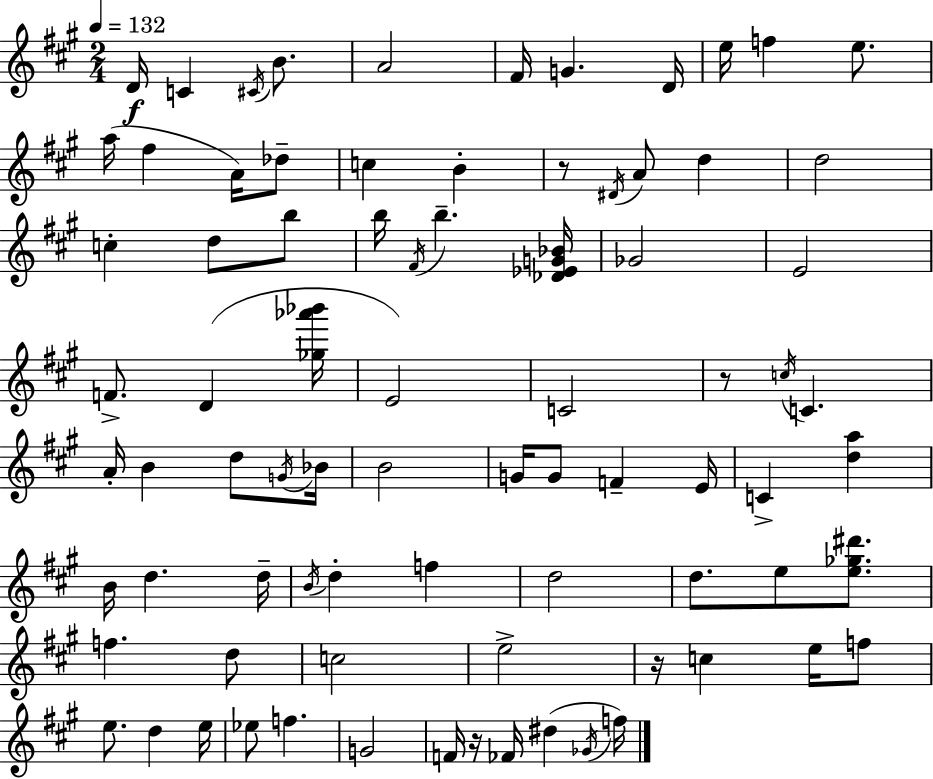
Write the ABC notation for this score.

X:1
T:
M:2/4
L:1/8
Q:1/4=132
K:A
!f!D/2 =C2 {/^C/2} B3/2 | A4 | F/2 =G3 D/2 | e/2 =f2 e3/2 |
(a/2 f2 A/2) !tenuto!_d | =c2 .B2 | z {/^D/2} A =d2 | d4 |
.=c2 d b | b/2 {/F/2} !tenuto!b3 [_D_E=G_B]/2 | _G4 | E4 |
!accent!=F3/2 (D2 [_g_a'_b']/2 | E4) | =C4 | z {/=c/2} =C3 |
.A/2 B2 d {/=G/2} _B/2 | B4 | =G/2 =G !tenuto!=F2 E/2 | !accent!=C2 [da]2 |
B/2 d3 !tenuto!d/2 | {/B/2} .d2 =f2 | d4 | d3/2 e [e_g^d']3/2 |
=f3 d | =c4 | !accent!e4 | z/2 =c2 e/2 =f |
e3/2 d2 e/2 | _e =f3 | =G4 | =F/2 z/2 _F/2 (^d2 {/_G/2} =f/2) |]